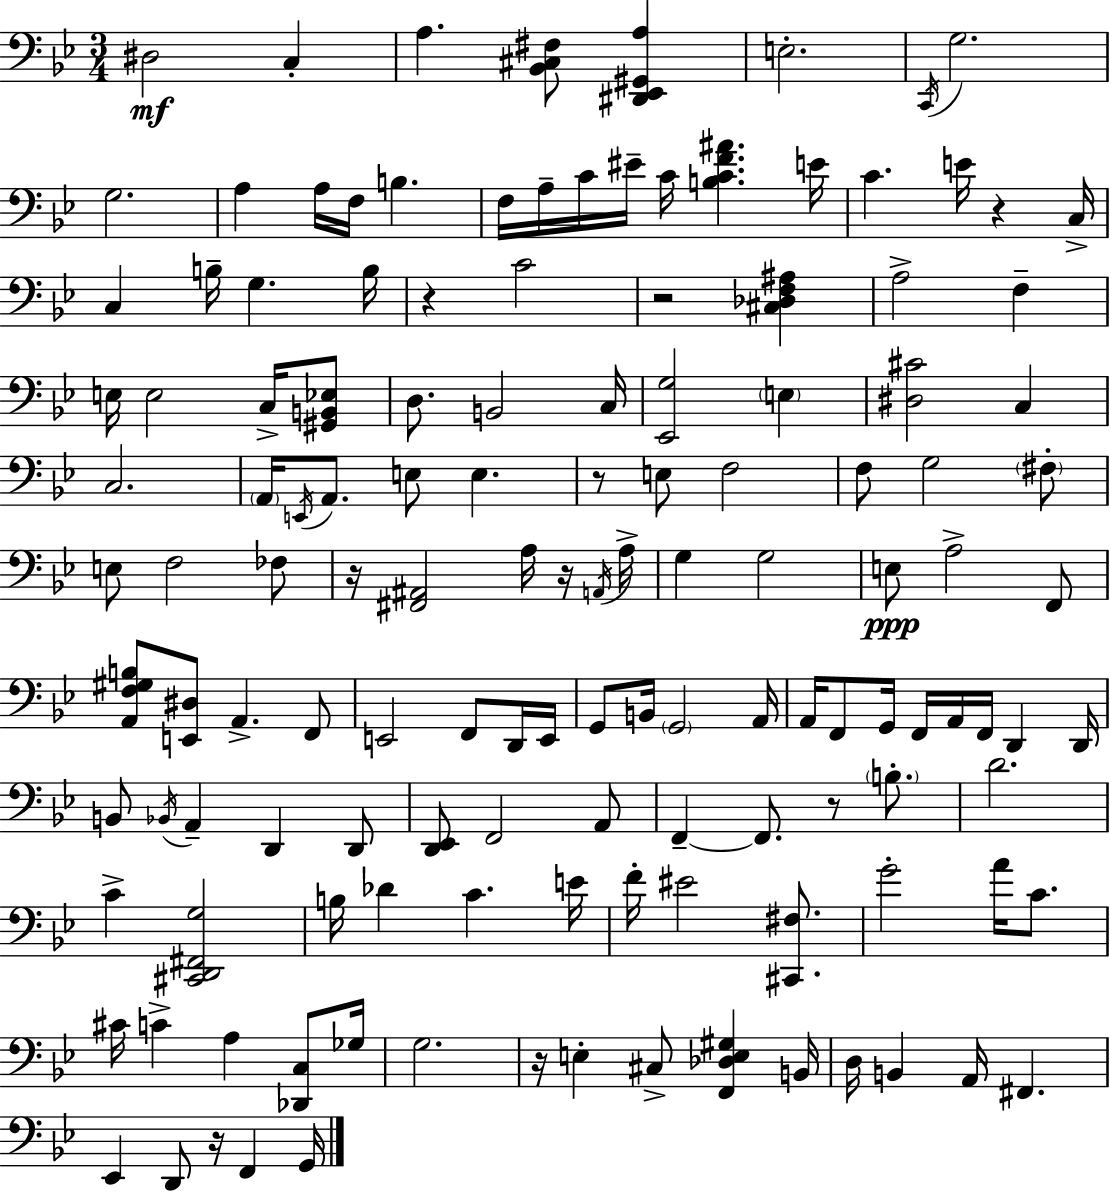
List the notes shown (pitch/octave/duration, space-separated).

D#3/h C3/q A3/q. [Bb2,C#3,F#3]/e [D#2,Eb2,G#2,A3]/q E3/h. {C2/s} G3/h. G3/h. A3/q A3/s F3/s B3/q. F3/s A3/s C4/s E#4/s C4/s [B3,C4,F4,A#4]/q. E4/s C4/q. E4/s R/q C3/s C3/q B3/s G3/q. B3/s R/q C4/h R/h [C#3,Db3,F3,A#3]/q A3/h F3/q E3/s E3/h C3/s [G#2,B2,Eb3]/e D3/e. B2/h C3/s [Eb2,G3]/h E3/q [D#3,C#4]/h C3/q C3/h. A2/s {E2/s} A2/e. E3/e E3/q. R/e E3/e F3/h F3/e G3/h F#3/e E3/e F3/h Fb3/e R/s [F#2,A#2]/h A3/s R/s {A2/s} A3/s G3/q G3/h E3/e A3/h F2/e [A2,F3,G#3,B3]/e [E2,D#3]/e A2/q. F2/e E2/h F2/e D2/s E2/s G2/e B2/s G2/h A2/s A2/s F2/e G2/s F2/s A2/s F2/s D2/q D2/s B2/e {Bb2/s} A2/q D2/q D2/e [D2,Eb2]/e F2/h A2/e F2/q F2/e. R/e B3/e. D4/h. C4/q [C#2,D2,F#2,G3]/h B3/s Db4/q C4/q. E4/s F4/s E#4/h [C#2,F#3]/e. G4/h A4/s C4/e. C#4/s C4/q A3/q [Db2,C3]/e Gb3/s G3/h. R/s E3/q C#3/e [F2,Db3,E3,G#3]/q B2/s D3/s B2/q A2/s F#2/q. Eb2/q D2/e R/s F2/q G2/s